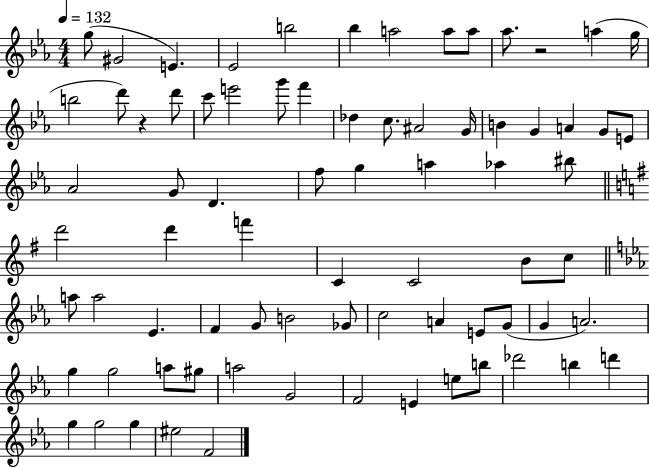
{
  \clef treble
  \numericTimeSignature
  \time 4/4
  \key ees \major
  \tempo 4 = 132
  g''8( gis'2 e'4.) | ees'2 b''2 | bes''4 a''2 a''8 a''8 | aes''8. r2 a''4( g''16 | \break b''2 d'''8) r4 d'''8 | c'''8 e'''2 g'''8 f'''4 | des''4 c''8. ais'2 g'16 | b'4 g'4 a'4 g'8 e'8 | \break aes'2 g'8 d'4. | f''8 g''4 a''4 aes''4 bis''8 | \bar "||" \break \key e \minor d'''2 d'''4 f'''4 | c'4 c'2 b'8 c''8 | \bar "||" \break \key ees \major a''8 a''2 ees'4. | f'4 g'8 b'2 ges'8 | c''2 a'4 e'8 g'8( | g'4 a'2.) | \break g''4 g''2 a''8 gis''8 | a''2 g'2 | f'2 e'4 e''8 b''8 | des'''2 b''4 d'''4 | \break g''4 g''2 g''4 | eis''2 f'2 | \bar "|."
}